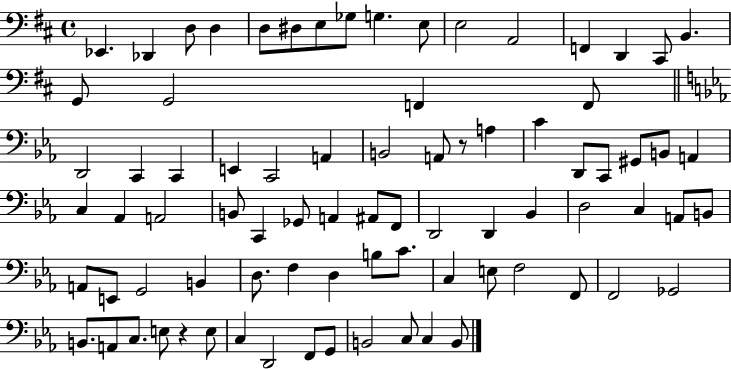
X:1
T:
M:C
L:1/8
K:D clef=bass
_E,,3 _D,,2 =D, =D,2 | D, ^D, E, _G, =G,3 E, | E,4 A,,4 | =F,,2 D,,2 C,, B,,3 |
G,, G,,4 =F,,2 =F,, ||
K:Eb clef=bass
D,,4 C,,2 C,,2 | =E,,2 C,,4 =A,,2 | =B,,4 =A,, z =A,2 | C2 D,, C,, ^G,, =B,, =A,,2 |
C,2 A,,2 =A,,4 | =B,, C,,2 _G,, =A,,2 ^A,, F,, | D,,4 D,,2 B,,2 | D,4 C,2 =A,, =B,, |
=A,, =E,, G,,4 =B,,2 | D,3/2 F,2 D,2 =B, C3/2 | C,2 =E, F,4 F,, | F,,4 _G,,4 |
=B,,3/2 =A,, C,3/2 =E, z2 =E, | C,2 D,,4 F,, G,, | =B,,4 C, C,2 =B,, |]